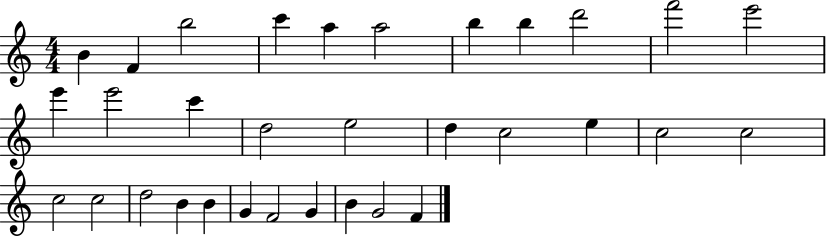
B4/q F4/q B5/h C6/q A5/q A5/h B5/q B5/q D6/h F6/h E6/h E6/q E6/h C6/q D5/h E5/h D5/q C5/h E5/q C5/h C5/h C5/h C5/h D5/h B4/q B4/q G4/q F4/h G4/q B4/q G4/h F4/q